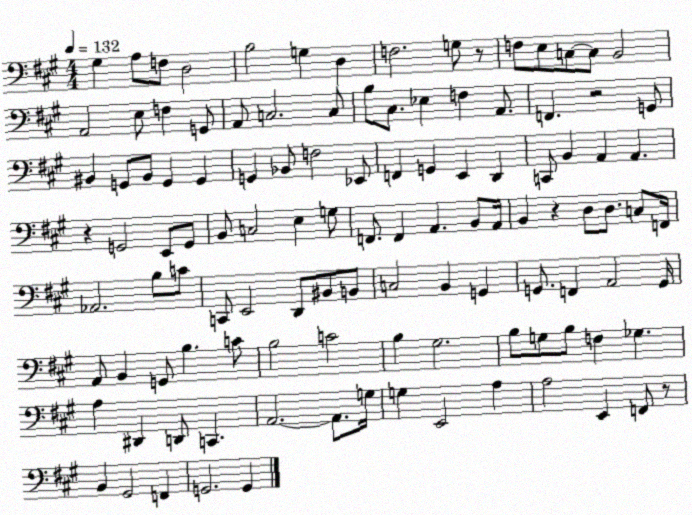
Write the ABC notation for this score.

X:1
T:
M:4/4
L:1/8
Q:1/4=132
K:A clef=bass
G,2 A, =F, D,4 | B,4 =G,2 D,2 | =F,6 =G, z | =F, E, =C,- =C, B,,4 |
A,,4 E, =F,2 =G,, | A,, =C,6 =C, | B, C,3/2 _E,2 =F,2 A,,3/2 | =F,,3 z4 =G,, |
^B,,2 =G,, ^B,, =G,,2 =G,,2 | =G,,2 _B,, =F,4 _E,, | =F,,2 =G,,2 E,,2 D,,2 | =C,, B,,2 A,,2 A,,3 |
z2 =G,,4 E,, =G,, | B,, =C,4 E,2 =G, | =F,,3/2 =F,,2 A,,3 B,, A,,/2 | B,,2 z2 D, D,3/2 =C, =F,,/2 |
_A,,6 B, =C | =C,, E,,4 D,, ^B,, =B,, | =C,4 B,,2 =G,,2 | =G,,3/2 =F,,2 A,,4 =G,,/2 |
A,, B,,2 =G,, B,3 =C | B,4 =C4 | B,2 G,6 | B, =G, B, =F,2 _G,3 |
A,2 ^D,,2 =D,, =C,,3 | A,,6- A,,3/2 =G,/2 | =G,2 E,,4 A,2 | A,4 E,,2 =F,, z |
B,,2 G,,4 =F,,2 | =G,,6 =G,,2 |]